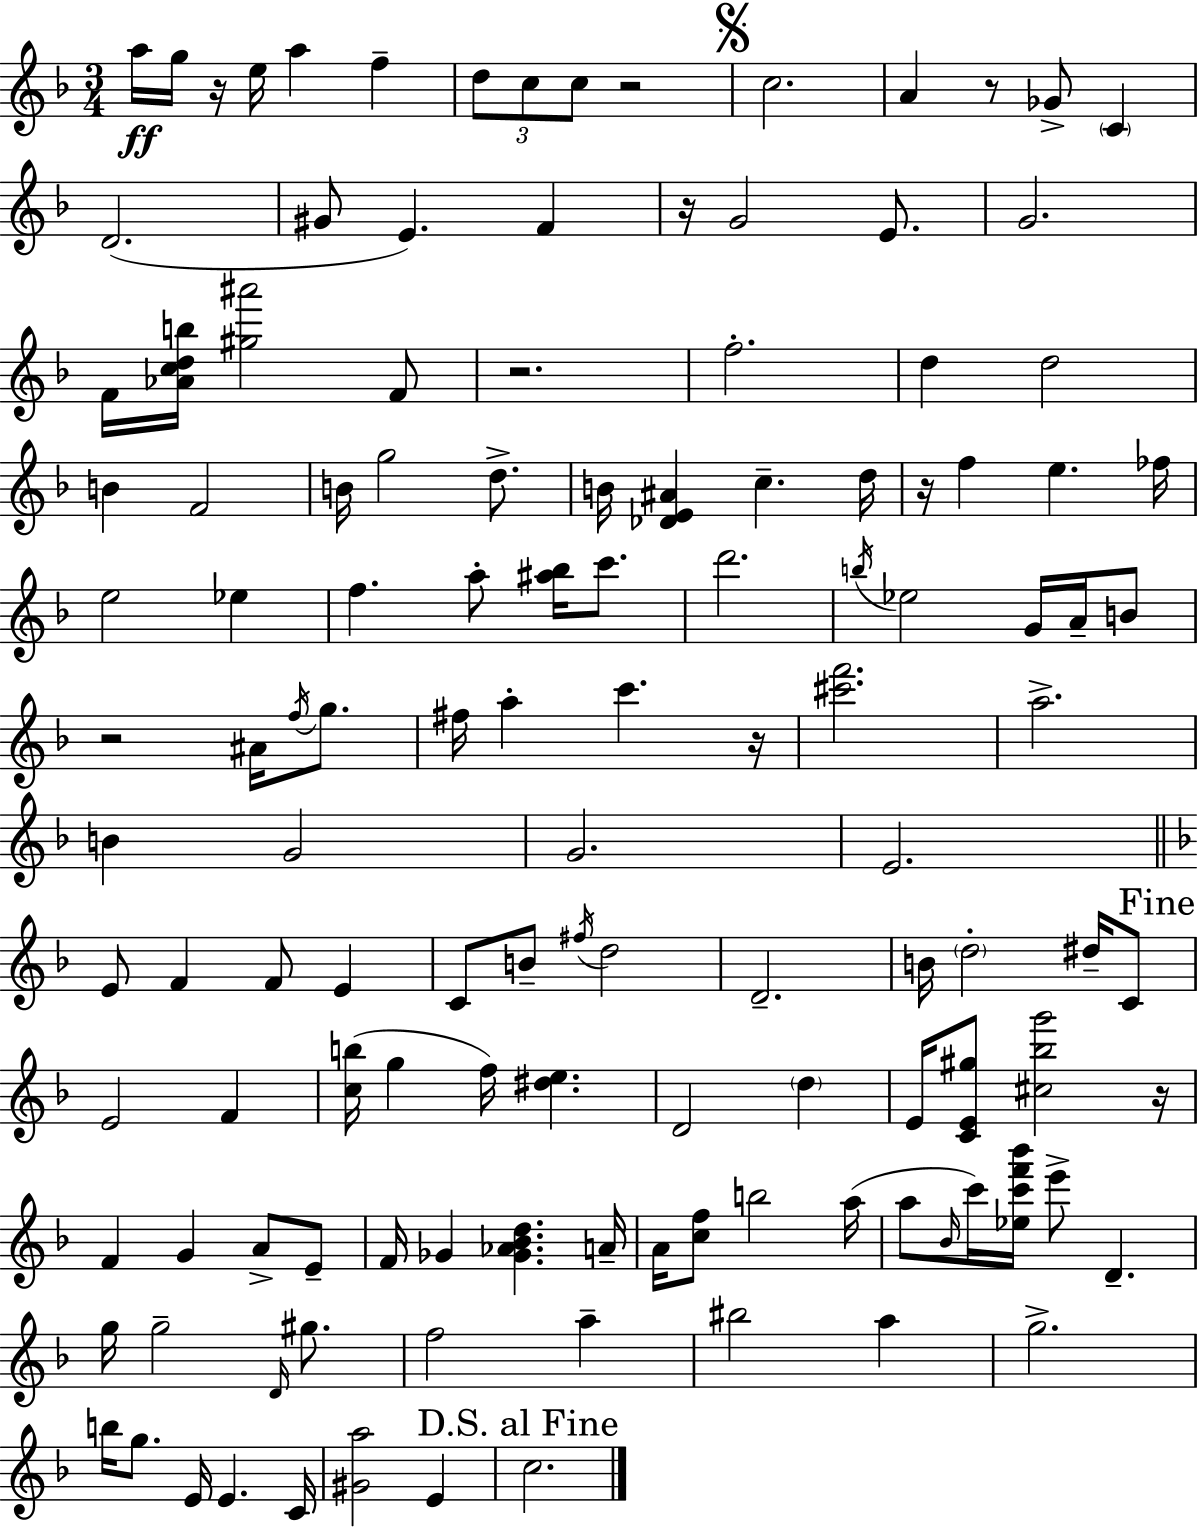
X:1
T:
M:3/4
L:1/8
K:F
!ff!a/2 g/2 z/2 e/2 a2 !tenuto!f2 | (3d c c z4 !segno!| c6 | A2 z !accent!_G C2 |
(D6 | ^G E3) F2 | z/2 G4 E3/2 | G6 |
F/2 [_Acd=b]/2 [^g^a']4 F | z6 | .f6 | d2 d4 |
=B2 F4 | =B/2 g4 !accent!d3/2 | =B/2 [_DE^A]2 !tenuto!c3 =d/2 | z/2 f2 e3 _f/2 |
e4 _e2 | f3 .a [^ab]/2 c'3/2 | d'6 | {/=b/2} _e4 G/2 !tenuto!A/2 =B |
z4 ^A/2 {/f/2} g3/2 | ^f/2 .a2 c'3 z/2 | [^c'f']6 | !accent!a6 |
=B2 G4 | G6 | E6 ||
K:Dm
E F2 F E2 | C !tenuto!=B {/^f/2} d4 | !tenuto!D6 | =B/2 .d4 !tenuto!^d/2 C "^Fine"|
E4 F2 | ([c=b]/2 g2 f/2) [^de]3 | D4 d2 | E/2 [CE^g] [^cb=g']4 z/2 |
F2 G2 !accent!A !tenuto!E | F/2 _G2 [_G_ABd]3 !tenuto!=A/2 | A/2 [cf] =b4 (a/2 | a {B/2} c'/2) [_ec'f'b']/2 !accent!=e' !tenuto!D3 |
g/2 !tenuto!g4 {D/2} ^g3/2 | f4 !tenuto!a2 | ^b4 a2 | !accent!g6 |
=b/2 g3/2 E/2 E3 C/2 | [^Ga]4 E2 | c6 "^D.S. al Fine"|]